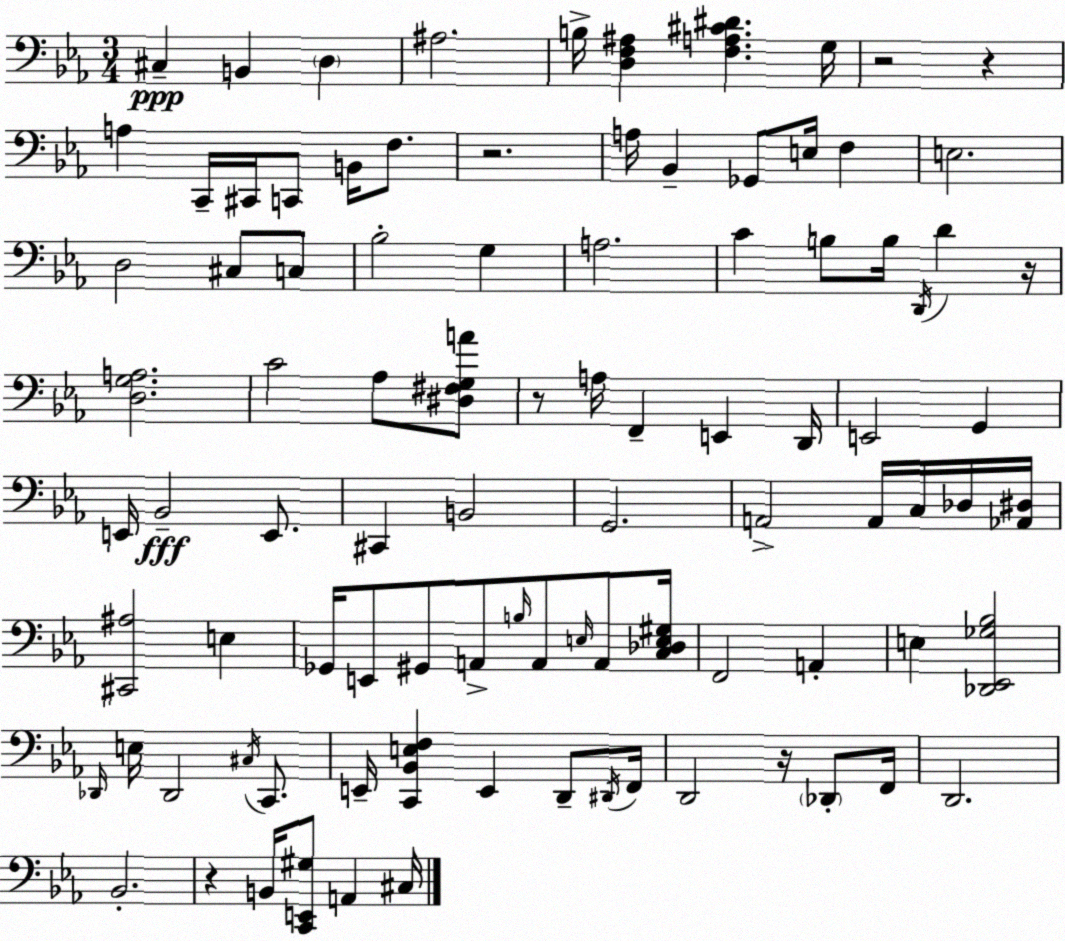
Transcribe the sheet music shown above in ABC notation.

X:1
T:
M:3/4
L:1/8
K:Eb clef=bass
!ppp!!tenuto!^C,2 =B,,2 D,2 | ^A,6 | !accent!=B,/2 [D,F,^A,]2 [F,=A,^C^D]3 G,/2 | z4 z2 |
=A,2 !tenuto!C,,/2 ^C,,/2 =C,, =B,,/2 F,3/2 | z6 | =A,/2 !tenuto!B,,2 _G,, =E,/2 F,2 | =E,6 |
D,4 ^C, =C, | .B,4 G,2 | =A,6 | C2 =B, =B,/2 {/D,,/2} D2 z/2 |
[D,G,=A,]6 | C4 A, [^D,^F,G,=A] | z =A,/2 !tenuto!F,,2 =E,,2 D,,/2 | =E,,4 G,,2 |
=E,,/2 !fff!!tenuto!B,,4 =E,,3/2 | ^C,,2 =B,,4 | G,,6 | !accent!=A,,4 =A,,/2 C,/2 _D,/2 [_A,,^D,]/2 |
[^C,,^A,]4 =E,2 | _G,,/2 =E,, ^G,, !accent!=A,, {=B,/2} =A,, {=E,/2} =A,, [C,_D,=E,^G,]/2 | F,,4 .=A,,2 | =E,2 [_D,,_E,,_G,B,]4 |
{_D,,/2} =E,/2 _D,,4 {/^C,/2} =C,,3/2 | !tenuto!=E,,/2 [C,,B,,=E,F,]2 =E,,2 !tenuto!D,, {/^D,,/2} F,,/2 | D,,4 z/2 ._D,, F,,/2 | D,,6 |
.B,,6 | z2 =B,,/2 [C,,=E,,^G,] =A,,2 ^C,/2 |]